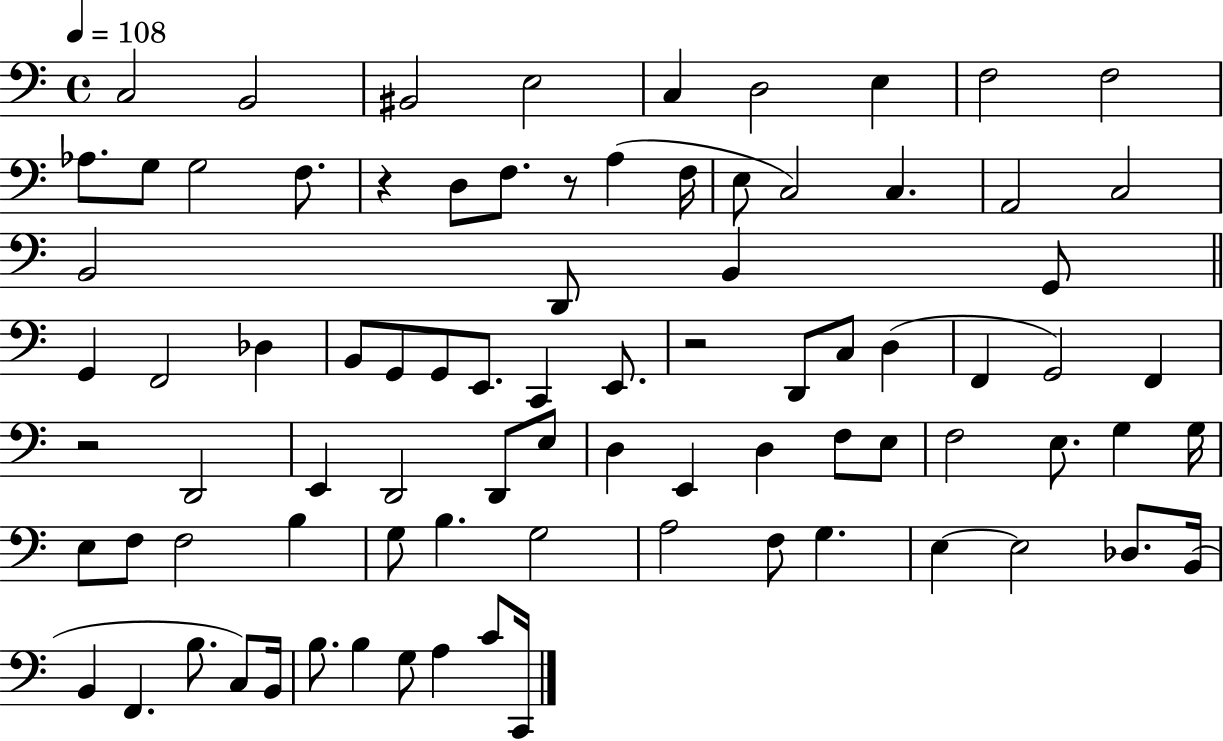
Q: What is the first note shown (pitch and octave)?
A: C3